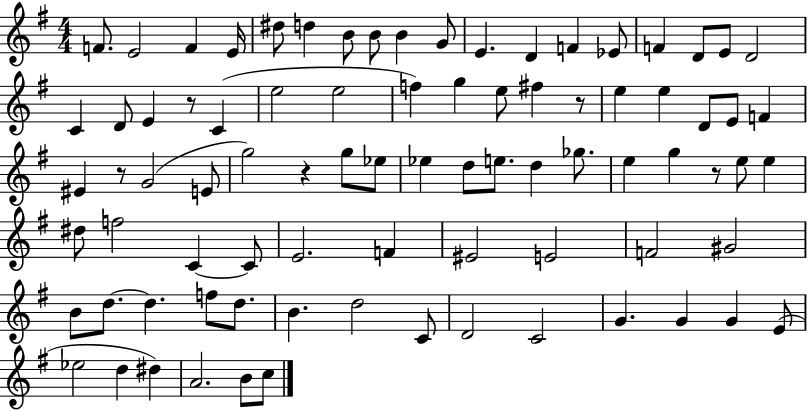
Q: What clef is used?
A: treble